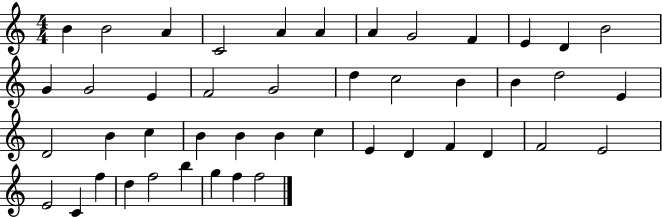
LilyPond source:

{
  \clef treble
  \numericTimeSignature
  \time 4/4
  \key c \major
  b'4 b'2 a'4 | c'2 a'4 a'4 | a'4 g'2 f'4 | e'4 d'4 b'2 | \break g'4 g'2 e'4 | f'2 g'2 | d''4 c''2 b'4 | b'4 d''2 e'4 | \break d'2 b'4 c''4 | b'4 b'4 b'4 c''4 | e'4 d'4 f'4 d'4 | f'2 e'2 | \break e'2 c'4 f''4 | d''4 f''2 b''4 | g''4 f''4 f''2 | \bar "|."
}